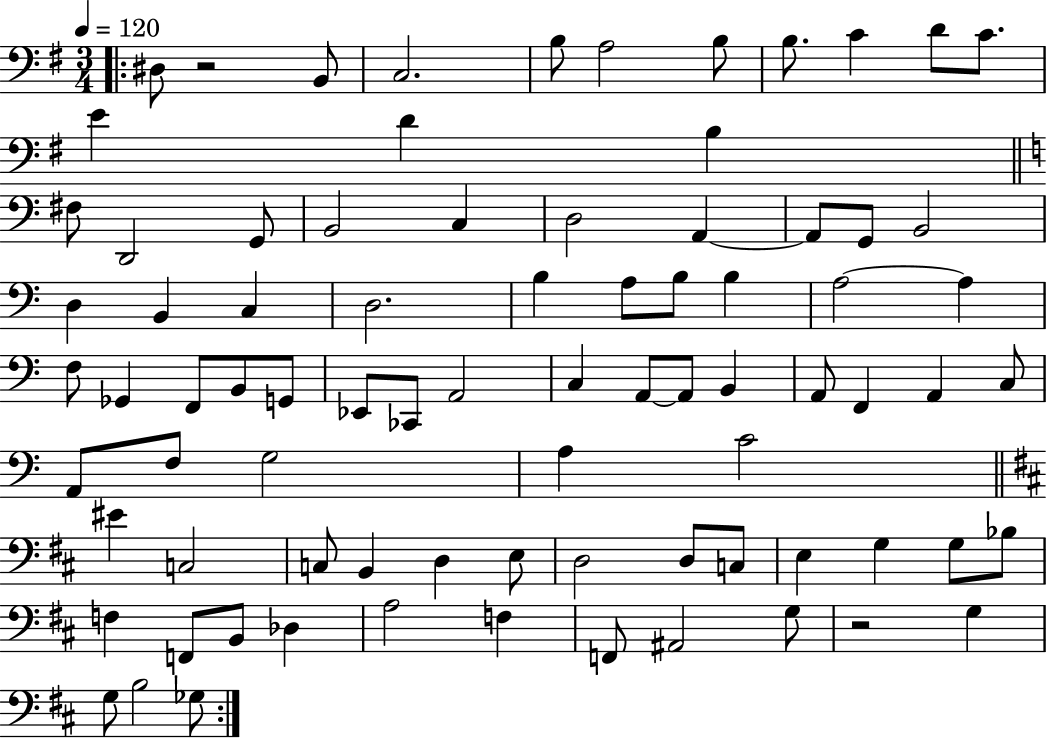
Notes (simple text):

D#3/e R/h B2/e C3/h. B3/e A3/h B3/e B3/e. C4/q D4/e C4/e. E4/q D4/q B3/q F#3/e D2/h G2/e B2/h C3/q D3/h A2/q A2/e G2/e B2/h D3/q B2/q C3/q D3/h. B3/q A3/e B3/e B3/q A3/h A3/q F3/e Gb2/q F2/e B2/e G2/e Eb2/e Cb2/e A2/h C3/q A2/e A2/e B2/q A2/e F2/q A2/q C3/e A2/e F3/e G3/h A3/q C4/h E#4/q C3/h C3/e B2/q D3/q E3/e D3/h D3/e C3/e E3/q G3/q G3/e Bb3/e F3/q F2/e B2/e Db3/q A3/h F3/q F2/e A#2/h G3/e R/h G3/q G3/e B3/h Gb3/e